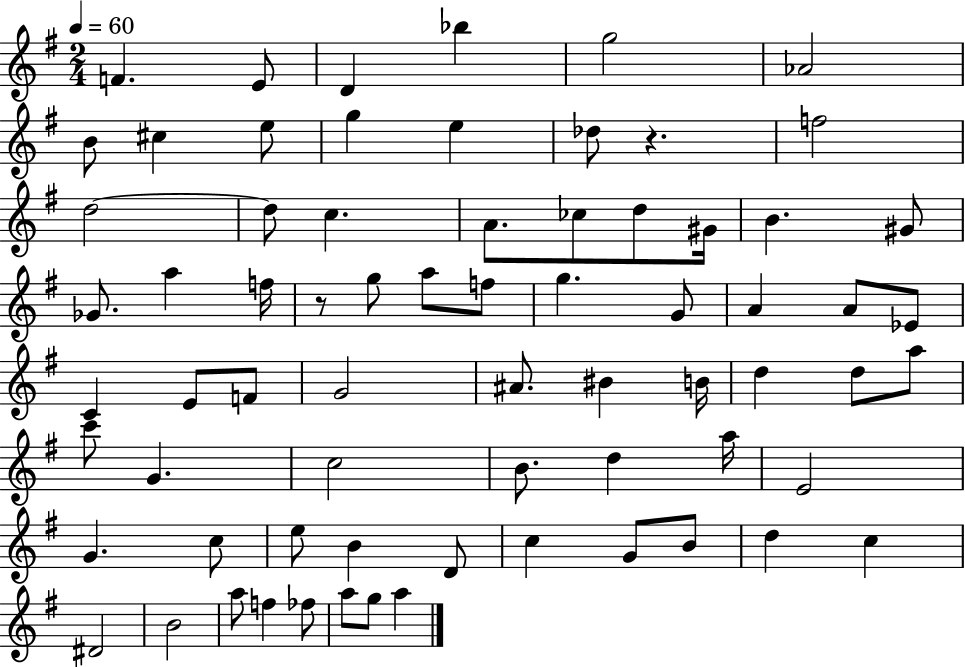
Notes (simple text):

F4/q. E4/e D4/q Bb5/q G5/h Ab4/h B4/e C#5/q E5/e G5/q E5/q Db5/e R/q. F5/h D5/h D5/e C5/q. A4/e. Cb5/e D5/e G#4/s B4/q. G#4/e Gb4/e. A5/q F5/s R/e G5/e A5/e F5/e G5/q. G4/e A4/q A4/e Eb4/e C4/q E4/e F4/e G4/h A#4/e. B#4/q B4/s D5/q D5/e A5/e C6/e G4/q. C5/h B4/e. D5/q A5/s E4/h G4/q. C5/e E5/e B4/q D4/e C5/q G4/e B4/e D5/q C5/q D#4/h B4/h A5/e F5/q Fb5/e A5/e G5/e A5/q